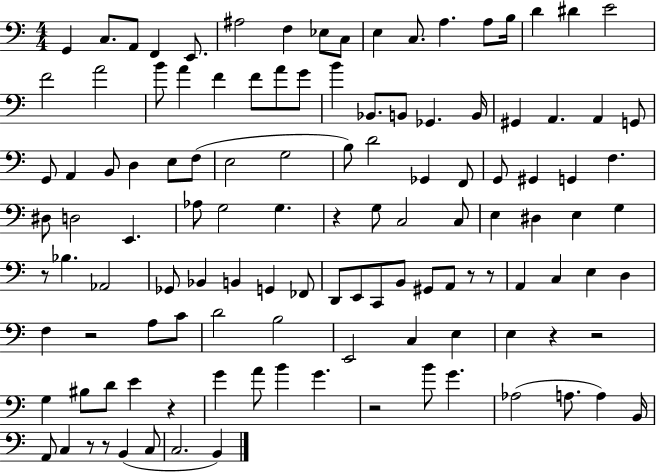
X:1
T:
M:4/4
L:1/8
K:C clef=bass
G,,2 C,3/2 A,, F,,2 E,,3/2 | ^A,4 F,2 _E, C, | E,2 C,3/2 A,3 A, B,/2 | D2 ^D2 E4 |
F4 A4 | B A2 F2 F A G | B2 _B,,3/2 =B,, _G,,3 =B,,/2 | ^G,,2 A,,3 A,,2 =G,, |
G,, A,,2 B,, D,2 E, (F, | E,4 G,4 | B,) D4 _G,,2 F,, | G,, ^G,,2 =G,,2 F,3 |
^D, =D,4 E,,3 | _A, G,4 G,3 | z2 G, C,4 C, | E,2 ^D,2 E,2 G,2 |
z _B,3 _A,,4 | _G,, _B,,2 =B,,2 =G,,2 _F,, | D,, E,, C,, B,, ^G,, A,, z z | A,,2 C,2 E,2 D,2 |
F,2 z4 A, C | D4 B,4 | E,,4 C,2 E,2 | E,2 z2 z4 |
G,2 ^B, D E2 z2 | G2 A B2 G3 | z4 B G3 | (_A,4 =A,3/2 =A,2) B,,/2 |
A,, C,2 z z (B,,2 C, | C,6 B,,2) |]